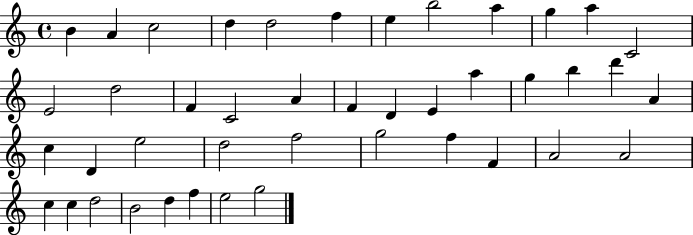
{
  \clef treble
  \time 4/4
  \defaultTimeSignature
  \key c \major
  b'4 a'4 c''2 | d''4 d''2 f''4 | e''4 b''2 a''4 | g''4 a''4 c'2 | \break e'2 d''2 | f'4 c'2 a'4 | f'4 d'4 e'4 a''4 | g''4 b''4 d'''4 a'4 | \break c''4 d'4 e''2 | d''2 f''2 | g''2 f''4 f'4 | a'2 a'2 | \break c''4 c''4 d''2 | b'2 d''4 f''4 | e''2 g''2 | \bar "|."
}